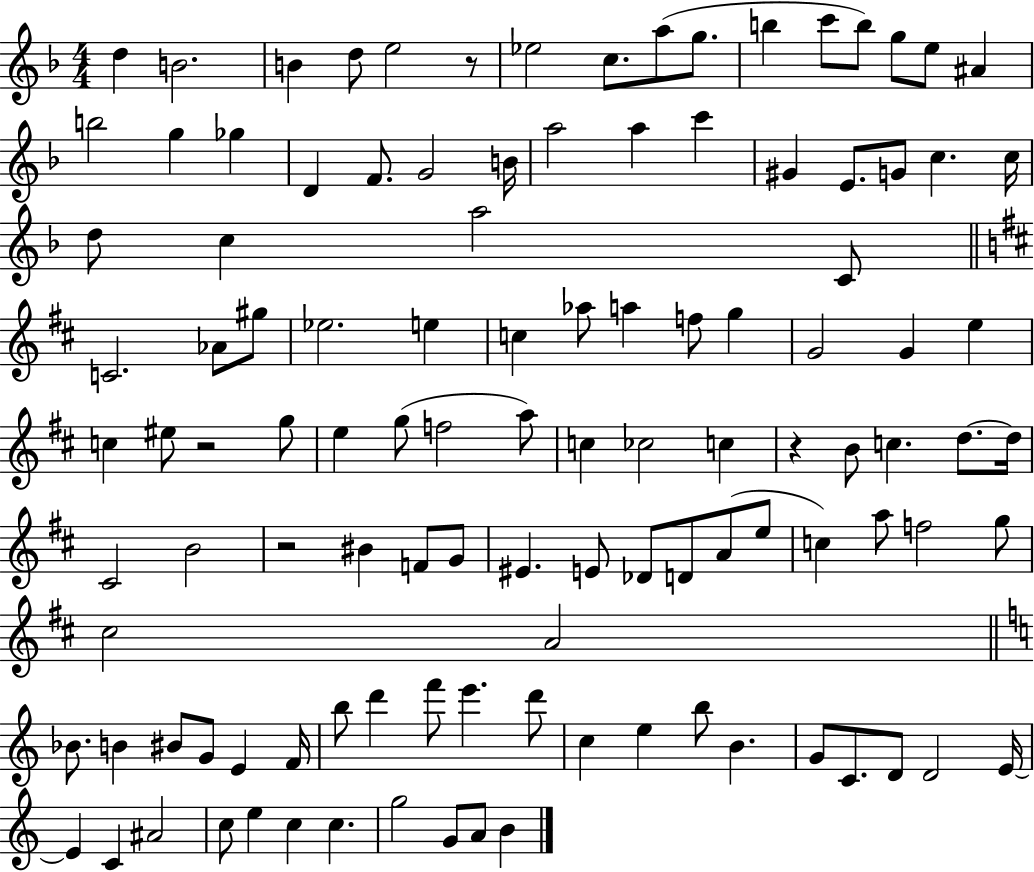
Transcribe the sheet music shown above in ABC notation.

X:1
T:
M:4/4
L:1/8
K:F
d2 =B6 | =B2 d e4 z | _e4 c3/2 (a g3/2 | =b2 c' =b) g e ^A2 |
=b4 g2 _g2 | D2 F3/2 G4 =B/2 | a4 a2 c'2 | ^G2 E3/2 =G c3 c/2 |
d c2 a4 C ||
K:D
=C6 _A ^g | _e6 =e2 | =c2 _a =a2 =f g2 | G4 G2 e2 |
=c2 ^e z4 g | e2 (g =f4 a) | =c2 _c4 =c2 | z2 B =c3 d3/2- d/2 |
C4 B4 | z4 ^B2 =F G | ^E3 =E _D =D (A =e | =c2) a =f4 g |
c4 A4 ||
K:C
_B3/2 =B2 ^B G E2 F/2 | b d'2 f' e'3 d' | c2 e2 b B3 | G C3/2 D D4 E/2- |
E2 C2 ^A4 | c e2 c2 c3 | g4 G A B2 |]